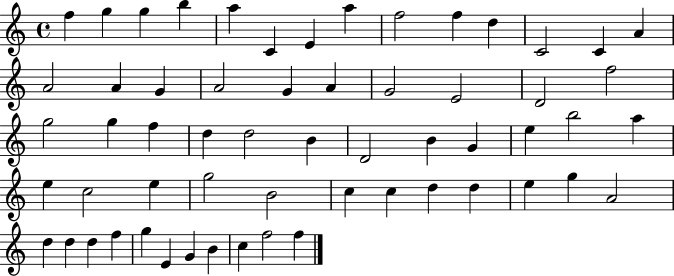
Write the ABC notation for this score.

X:1
T:
M:C
L:1/8
K:C
f2 g2 g2 b2 | a2 C2 E2 a2 | f4 f2 d2 | C4 C2 A2 |
A4 A2 G2 | A4 G2 A2 | G4 E4 | D4 f4 |
g4 g2 f2 | d2 d4 B2 | D4 B2 G2 | e2 b4 a2 |
e2 c4 e2 | g4 B4 | c2 c2 d2 d2 | e2 g2 A4 |
d2 d2 d2 f2 | g2 E2 G2 B2 | c2 f4 f2 |]